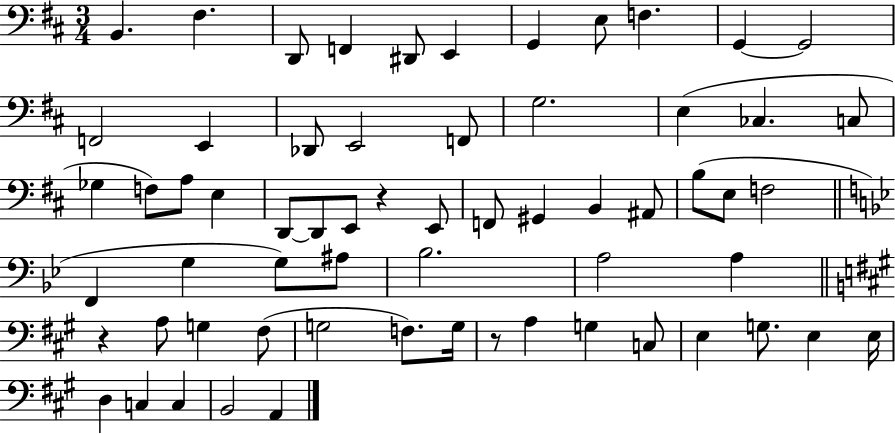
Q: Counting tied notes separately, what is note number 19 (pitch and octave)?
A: Cb3